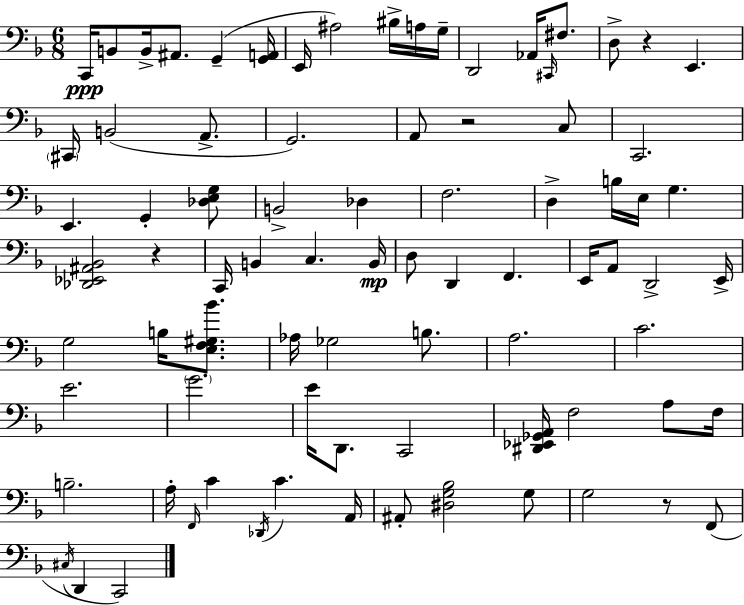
X:1
T:
M:6/8
L:1/8
K:Dm clef=bass
!ppp!C,,/2 =B,, !accent!=B,,/2 ^A,,3/2 (!tenuto!G,,2 [G,,=A,,]/2 | E,,/2 ^A,4) !accent!^B,/2 =A,/2 !tenuto!G,/2 | D,,4 _A,,/2 {^C,,/2} ^F,3/2 | !accent!D, z2 E,,3 |
^C,,/2 (=B,,4 !accent!A,,3/2 | G,,6) | A,, z4 C, | C,,6 |
E,,3 .G,,2 [_D,E,G,] | !accent!=B,,4 _D,2 | F,6 | !accent!D,2 =B,/2 E,/2 G,3 |
[_D,,_E,,^A,,B,,]4 z2 | C,,/2 =B,,2 C,3 !mp!=B,,/2 | D, D,,2 F,,3 | E,,/2 A,, !accent!D,,4 !accent!E,,/2 |
G,4 =B,/2 [E,F,^G,_B]3/2 | _A,/2 _G,4 =B,3/2 | A,6 | C6 |
E6 | G6 | E/2 D,,3/2 C,,4 | [^D,,_E,,_G,,A,,]/2 F,4 A, F,/2 |
!tenuto!=B,6 | .A,/2 {F,,/2} C2 {/_D,,/2} C3 A,,/2 | .^A,, [^D,G,B,]4 G, | G,4 z (F,, |
{/^C,/2} D,,2 =C,,4) |]